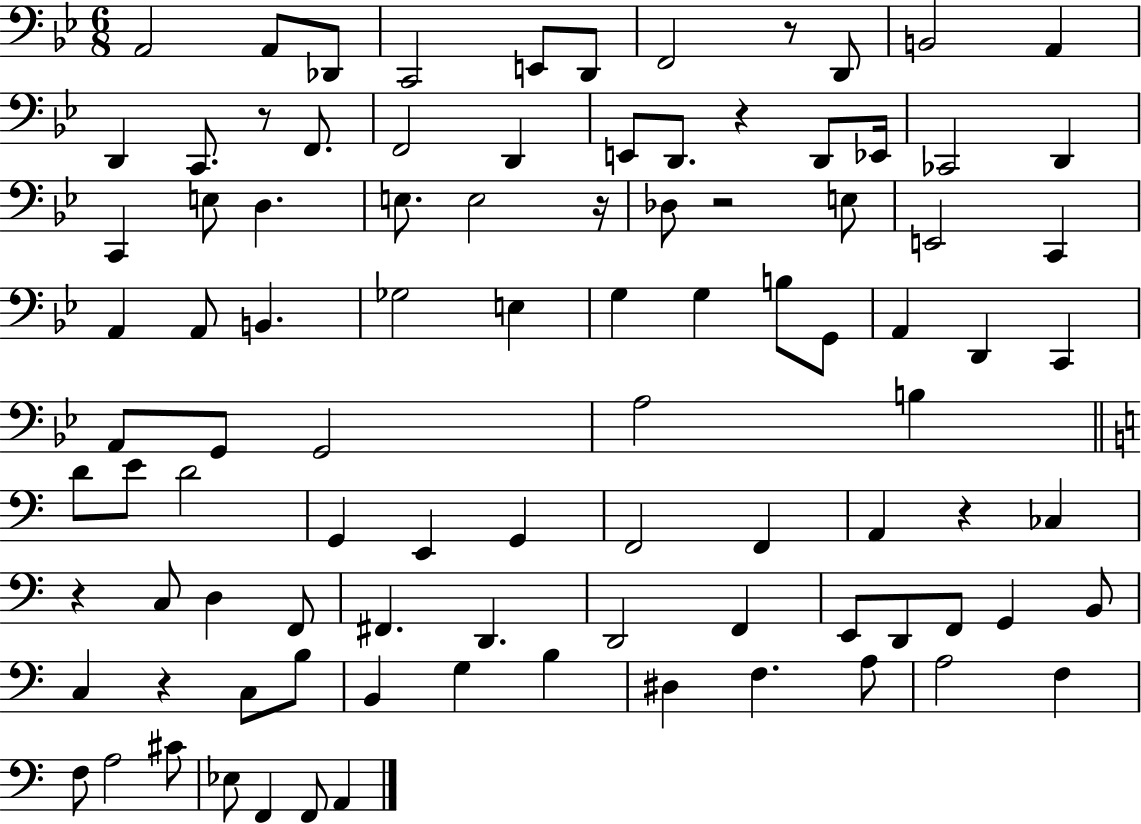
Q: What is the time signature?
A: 6/8